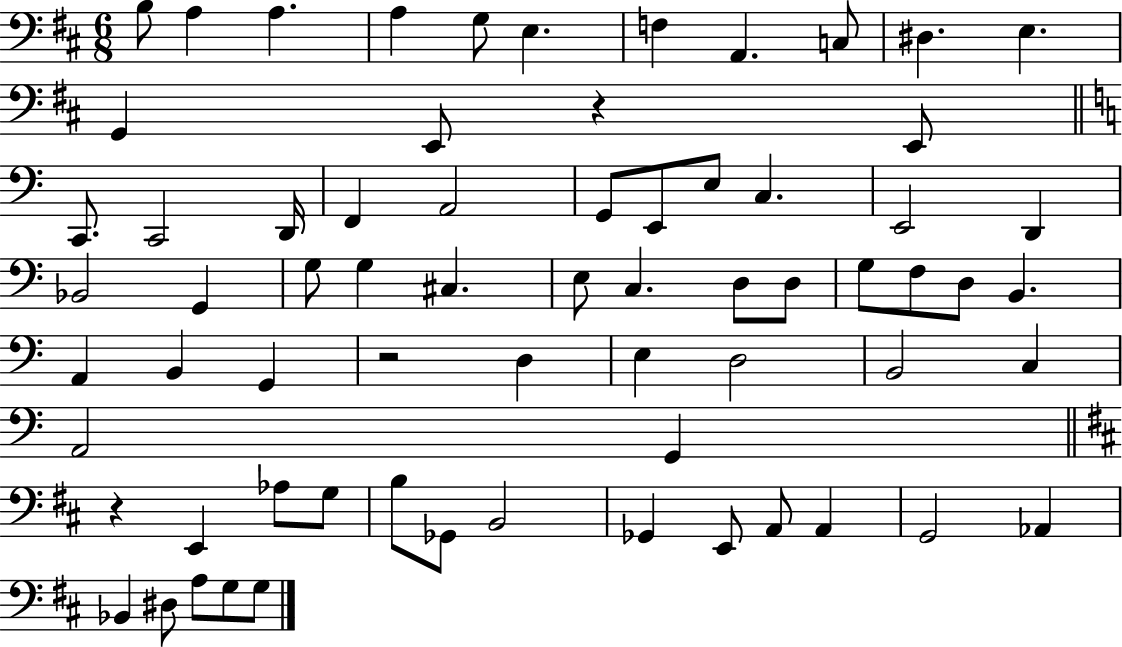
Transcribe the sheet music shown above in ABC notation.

X:1
T:
M:6/8
L:1/8
K:D clef=bass
B, A,2 A,3 | A,2 G, E,3 | =F,2 A,,3 =C, | ^D,3 E,3 |
G,,2 E,, z2 E,, ||
K:Am clef=bass
C,,3/2 C,,4 D,,/2 | F,,2 A,,4 | G,, E,, E, C,3 | E,,4 D,,2 |
_B,,4 G,,2 | G, G,2 ^C,3 | E, C,3 D, D, | G, F, D, B,,3 |
A,,2 B,,2 G,,2 | z4 D,2 | E,2 D,4 | B,,4 C,2 |
A,,4 G,,2 ||
K:D clef=bass
z2 E,,2 _A, G, | B, _G,, B,,4 | _G,,2 E,, A,, A,,2 | G,,4 _A,,2 |
_B,,2 ^D, A, G, G, |]